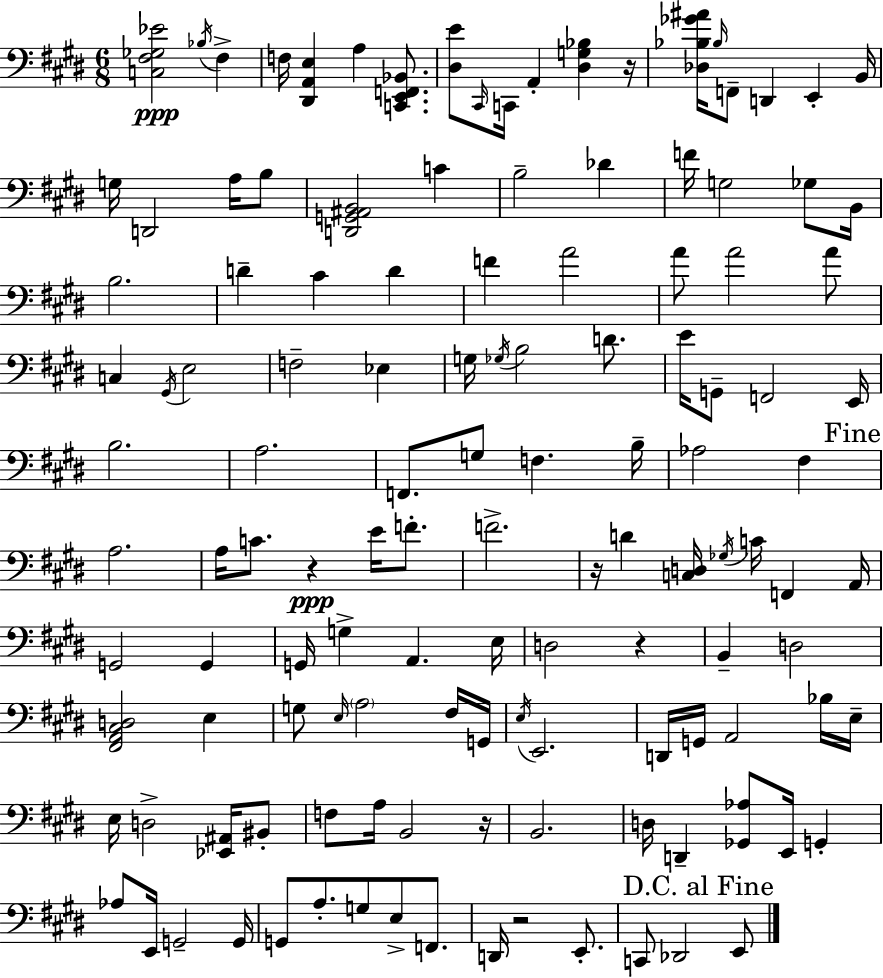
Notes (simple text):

[C3,F#3,Gb3,Eb4]/h {Bb3/s} F#3/q F3/s [D#2,A2,E3]/q A3/q [C2,E2,F2,Bb2]/e. [D#3,E4]/e {C#2/s} C2/s A2/q [D#3,G3,Bb3]/q R/s [Db3,Bb3,Gb4,A#4]/s {Bb3/s} F2/e D2/q E2/q B2/s G3/s D2/h A3/s B3/e [D2,G2,A#2,B2]/h C4/q B3/h Db4/q F4/s G3/h Gb3/e B2/s B3/h. D4/q C#4/q D4/q F4/q A4/h A4/e A4/h A4/e C3/q {G#2/s} E3/h F3/h Eb3/q G3/s {Gb3/s} B3/h D4/e. E4/s G2/e F2/h E2/s B3/h. A3/h. F2/e. G3/e F3/q. B3/s Ab3/h F#3/q A3/h. A3/s C4/e. R/q E4/s F4/e. F4/h. R/s D4/q [C3,D3]/s {Gb3/s} C4/s F2/q A2/s G2/h G2/q G2/s G3/q A2/q. E3/s D3/h R/q B2/q D3/h [F#2,A2,C#3,D3]/h E3/q G3/e {E3/s} A3/h F#3/s G2/s {E3/s} E2/h. D2/s G2/s A2/h Bb3/s E3/s E3/s D3/h [Eb2,A#2]/s B#2/e F3/e A3/s B2/h R/s B2/h. D3/s D2/q [Gb2,Ab3]/e E2/s G2/q Ab3/e E2/s G2/h G2/s G2/e A3/e. G3/e E3/e F2/e. D2/s R/h E2/e. C2/e Db2/h E2/e